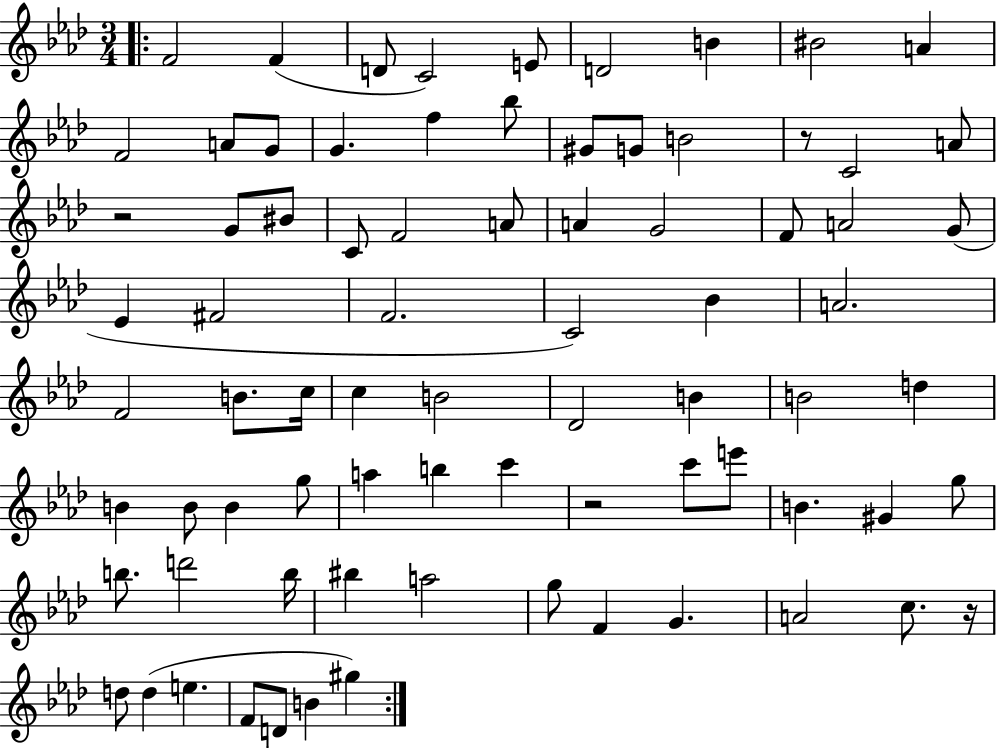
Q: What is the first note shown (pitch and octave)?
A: F4